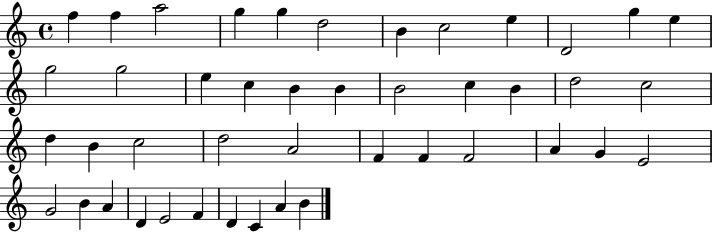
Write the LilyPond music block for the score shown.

{
  \clef treble
  \time 4/4
  \defaultTimeSignature
  \key c \major
  f''4 f''4 a''2 | g''4 g''4 d''2 | b'4 c''2 e''4 | d'2 g''4 e''4 | \break g''2 g''2 | e''4 c''4 b'4 b'4 | b'2 c''4 b'4 | d''2 c''2 | \break d''4 b'4 c''2 | d''2 a'2 | f'4 f'4 f'2 | a'4 g'4 e'2 | \break g'2 b'4 a'4 | d'4 e'2 f'4 | d'4 c'4 a'4 b'4 | \bar "|."
}